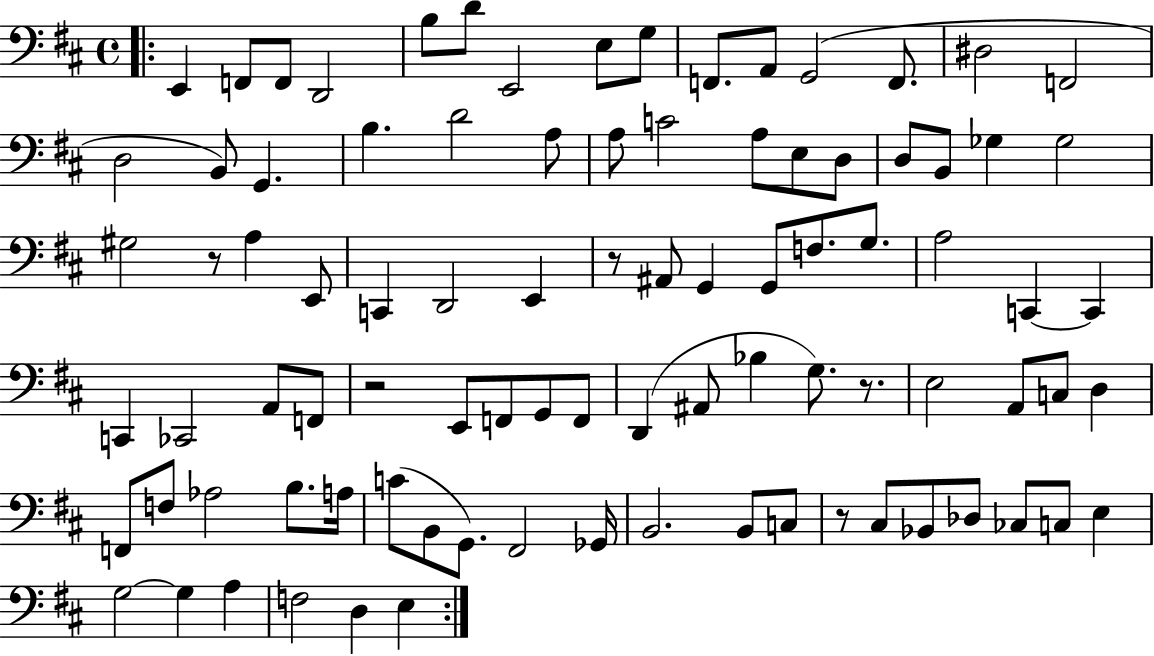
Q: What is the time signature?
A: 4/4